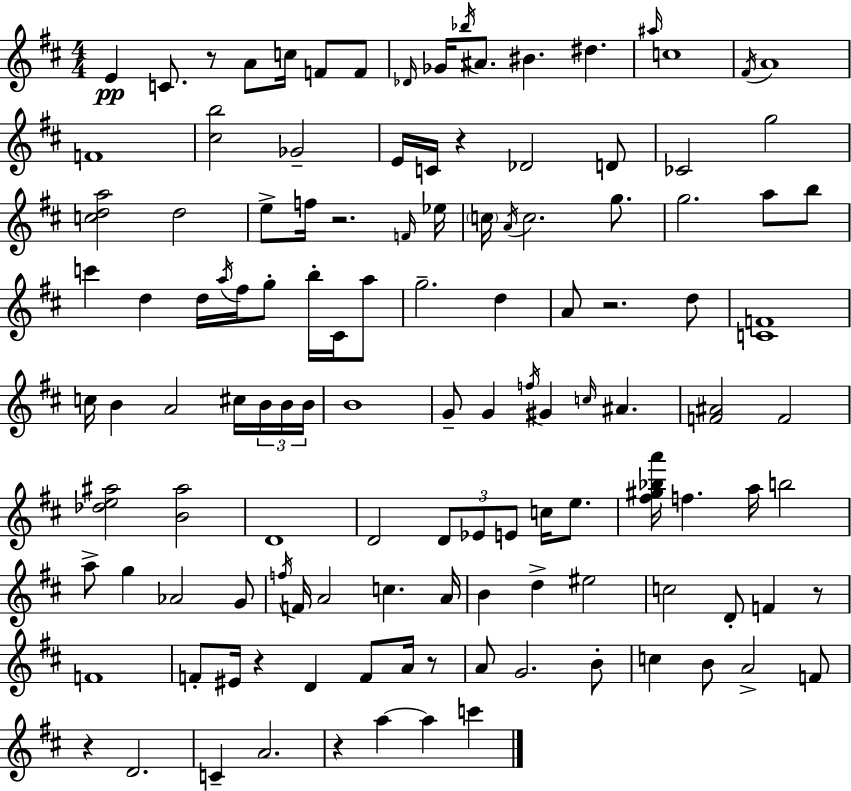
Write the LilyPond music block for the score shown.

{
  \clef treble
  \numericTimeSignature
  \time 4/4
  \key d \major
  e'4\pp c'8. r8 a'8 c''16 f'8 f'8 | \grace { des'16 } ges'16 \acciaccatura { bes''16 } ais'8. bis'4. dis''4. | \grace { ais''16 } c''1 | \acciaccatura { fis'16 } a'1 | \break f'1 | <cis'' b''>2 ges'2-- | e'16 c'16 r4 des'2 d'8 | ces'2 g''2 | \break <c'' d'' a''>2 d''2 | e''8-> f''16 r2. \grace { f'16 } ees''16 | \parenthesize c''16 \acciaccatura { a'16 } c''2. g''8. | g''2. a''8 b''8 | \break c'''4 d''4 d''16 \acciaccatura { a''16 } fis''16 g''8-. b''16-. cis'16 a''8 | g''2.-- d''4 | a'8 r2. d''8 | <c' f'>1 | \break c''16 b'4 a'2 cis''16 \tuplet 3/2 { b'16 b'16 b'16 } | b'1 | g'8-- g'4 \acciaccatura { f''16 } gis'4 \grace { c''16 } ais'4. | <f' ais'>2 f'2 | \break <des'' e'' ais''>2 <b' ais''>2 | d'1 | d'2 \tuplet 3/2 { d'8 ees'8 e'8 } c''16 e''8. | <fis'' gis'' bes'' a'''>16 f''4. a''16 b''2 | \break a''8-> g''4 aes'2 g'8 | \acciaccatura { f''16 } f'16 a'2 c''4. a'16 | b'4 d''4-> eis''2 | c''2 d'8-. f'4 r8 | \break f'1 | f'8-. eis'16 r4 d'4 f'8 a'16 r8 | a'8 g'2. b'8-. | c''4 b'8 a'2-> f'8 | \break r4 d'2. | c'4-- a'2. | r4 a''4~ a''4 c'''4 | \bar "|."
}